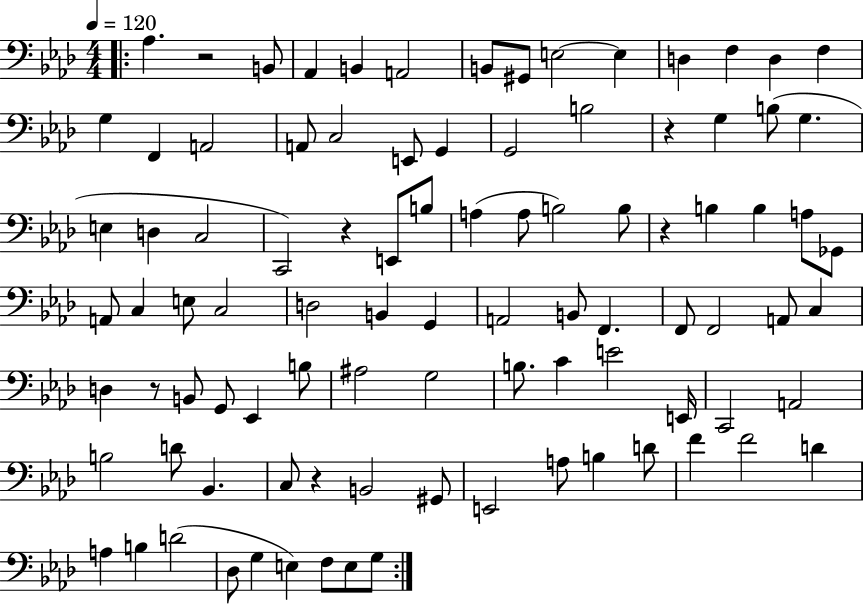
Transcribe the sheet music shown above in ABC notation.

X:1
T:
M:4/4
L:1/8
Q:1/4=120
K:Ab clef=bass
|: A,3 z4 =B,, | A,,2 =B,,2 =A,,4 | =B,, ^G,, =E,4- =E,2 | =D,2 F,2 =D,2 F,2 |
G,2 F,,2 =A,,4 | =A,, C,4 =E,, G,,2 | G,,4 =B,4 | z2 G,2 (=B, G,3 |
=E,2 =D,2 C,4 | C,,4) z2 =E,, =B, | (=A,2 =A, =B,4) =B, | z2 =B,2 =B,2 =A, _G,, |
=A,, C,2 =E, C,4 | =D,4 =B,,2 G,,2 | =A,,4 =B,, F,,3 | F,, F,,4 =A,, C,2 |
=D,2 z =B,, G,, E,,2 =B, | ^A,4 G,4 | =B,3/2 C2 =E4 =E,,/2 | C,,4 =A,,4 |
=B,4 =D _B,,3 | C, z2 =B,,4 ^G,, | =E,,4 =A, =B,2 =D | F2 F4 =D2 |
=A,2 =B,2 (=D4 | D, G,2 =E,2) F, =E, G, :|